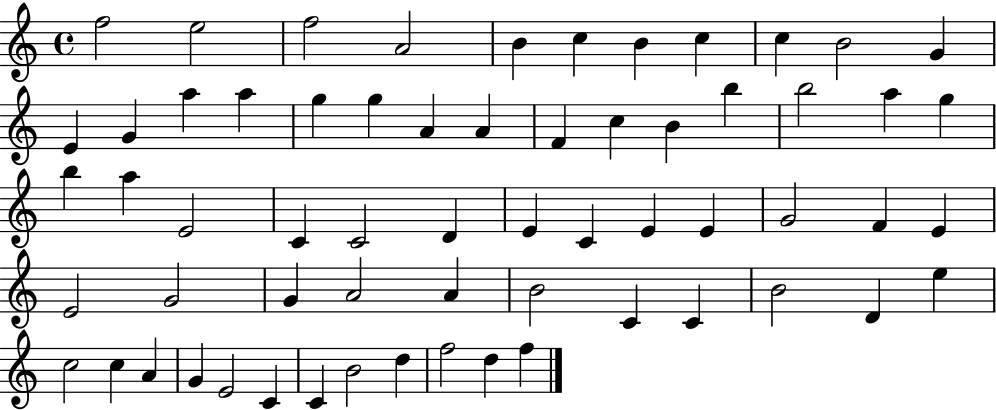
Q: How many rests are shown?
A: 0